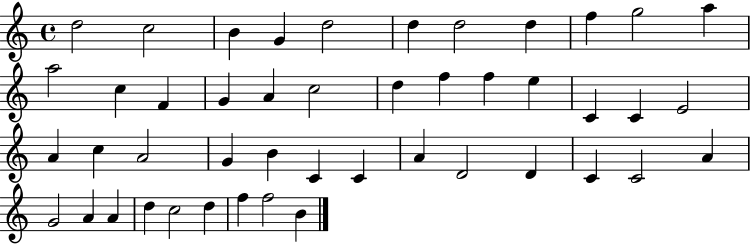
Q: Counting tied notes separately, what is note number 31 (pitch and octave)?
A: C4